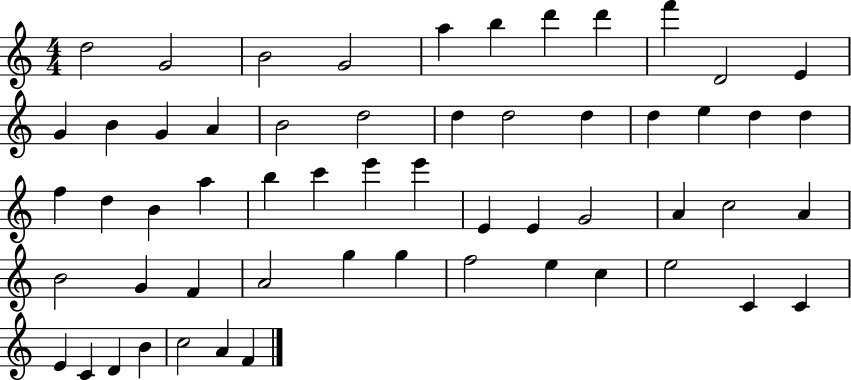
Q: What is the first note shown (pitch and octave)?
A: D5